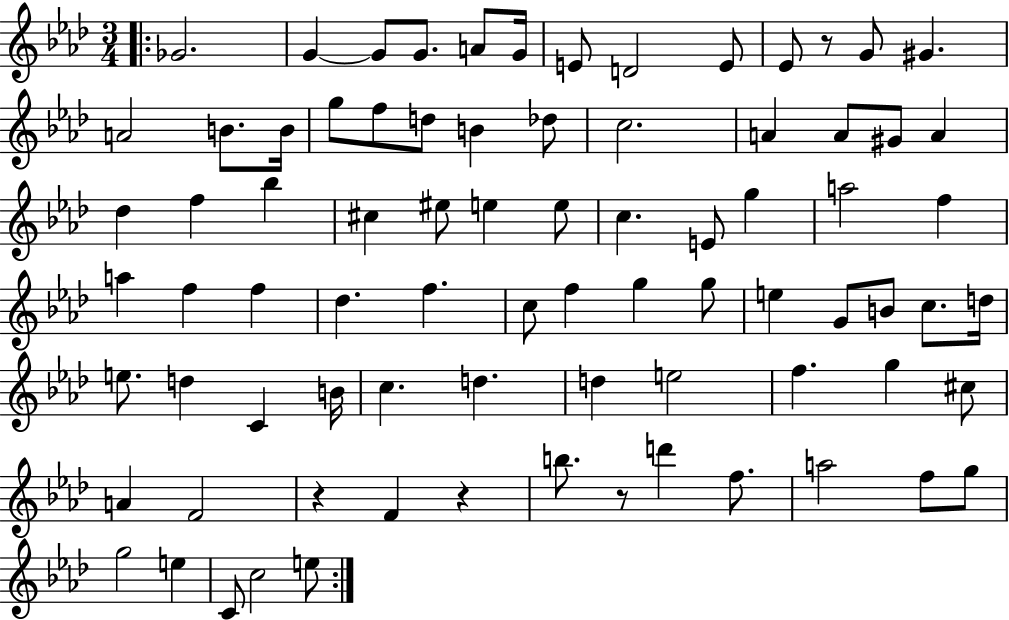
Gb4/h. G4/q G4/e G4/e. A4/e G4/s E4/e D4/h E4/e Eb4/e R/e G4/e G#4/q. A4/h B4/e. B4/s G5/e F5/e D5/e B4/q Db5/e C5/h. A4/q A4/e G#4/e A4/q Db5/q F5/q Bb5/q C#5/q E#5/e E5/q E5/e C5/q. E4/e G5/q A5/h F5/q A5/q F5/q F5/q Db5/q. F5/q. C5/e F5/q G5/q G5/e E5/q G4/e B4/e C5/e. D5/s E5/e. D5/q C4/q B4/s C5/q. D5/q. D5/q E5/h F5/q. G5/q C#5/e A4/q F4/h R/q F4/q R/q B5/e. R/e D6/q F5/e. A5/h F5/e G5/e G5/h E5/q C4/e C5/h E5/e